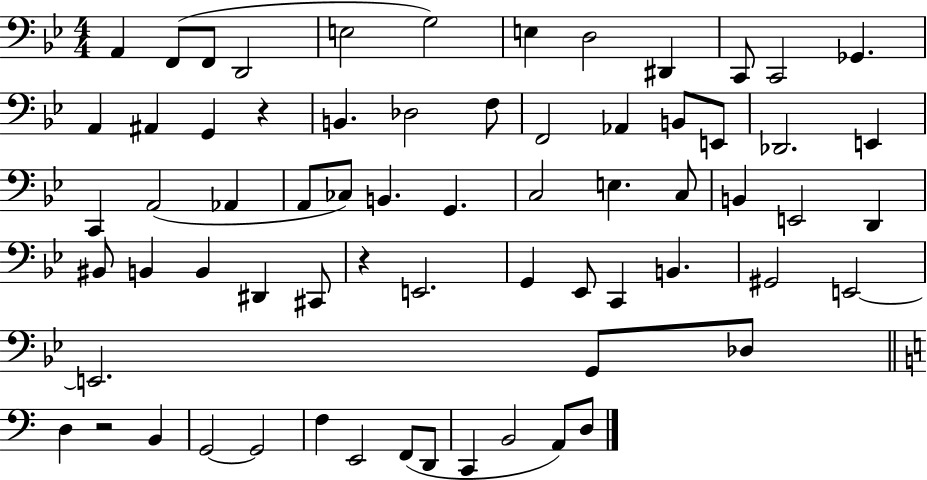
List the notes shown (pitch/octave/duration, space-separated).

A2/q F2/e F2/e D2/h E3/h G3/h E3/q D3/h D#2/q C2/e C2/h Gb2/q. A2/q A#2/q G2/q R/q B2/q. Db3/h F3/e F2/h Ab2/q B2/e E2/e Db2/h. E2/q C2/q A2/h Ab2/q A2/e Cb3/e B2/q. G2/q. C3/h E3/q. C3/e B2/q E2/h D2/q B#2/e B2/q B2/q D#2/q C#2/e R/q E2/h. G2/q Eb2/e C2/q B2/q. G#2/h E2/h E2/h. G2/e Db3/e D3/q R/h B2/q G2/h G2/h F3/q E2/h F2/e D2/e C2/q B2/h A2/e D3/e